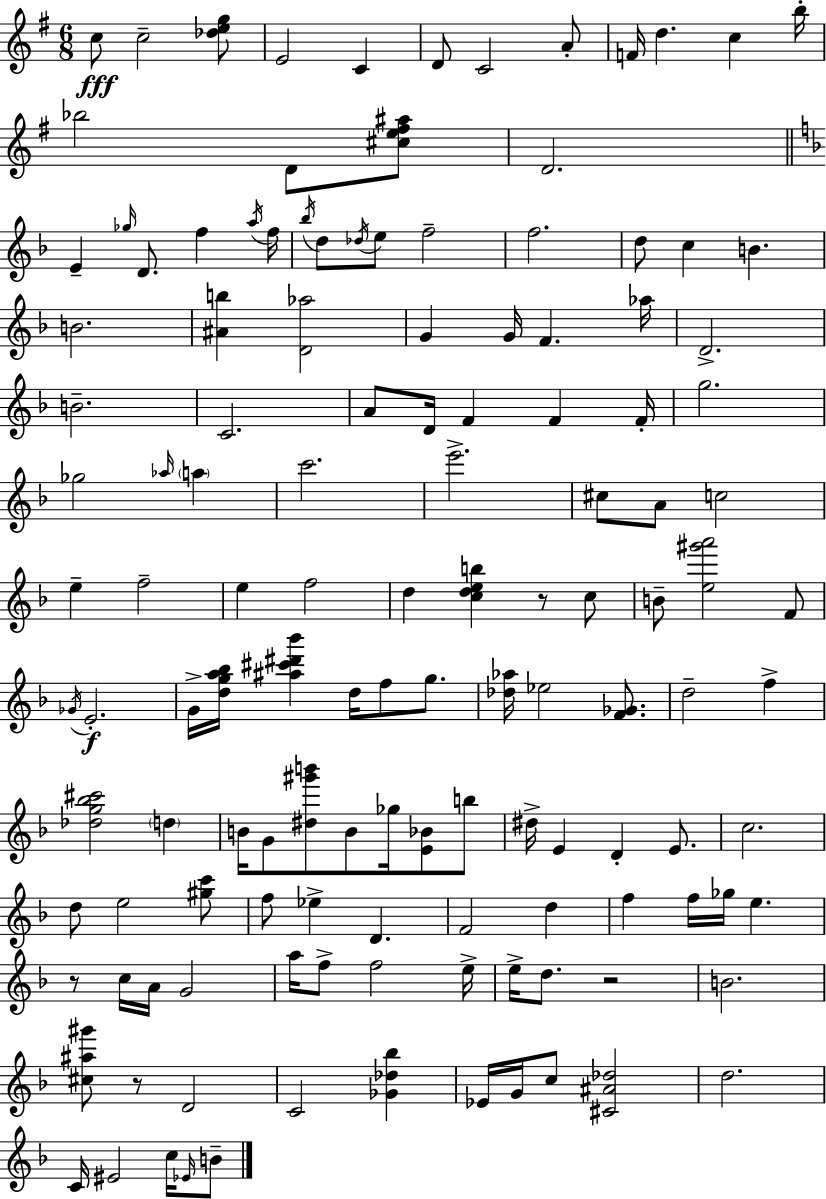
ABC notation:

X:1
T:
M:6/8
L:1/8
K:Em
!fff!c !tenuto!c4 [_deg] | E4 C2 | D C4 .A | =F/2 d3 c2 .b/2 |
_b4 D [^cef^a] | D6 ||
K:Dm
!tenuto!E2 {_g/2} D3/2 f2 {/a/2} f/2 | {/b/2} d {/_d/2} e !tenuto!f4 | f6 | d c2 =B3 |
=B6 | [^A=b]2 [D_a]4 | G2 G/2 F3 _a/2 | !accent!D6 |
!tenuto!=B6 | C6 | A D/2 F2 F2 .F/2 | g6 |
_g4 {_a/2} =a2 | c'6 | !accent!e'6 | ^c A =c4 |
!tenuto!e2 !tenuto!f4 | e2 f4 | d2 [cde=b]2 z c | !tenuto!=B [e^g'a']4 F |
{/_G/2} !f!.E6 | !accent!G/2 [dgab]/2 [^a^c'^d'b']2 =d/2 f g3/2 | [_d_a]/2 _e4 [F_G]3/2 | !tenuto!d4 !accent!f2 |
[_dgb^c']4 =d2 | =B/2 G [^d^g'=b'] =B _g/2 [E_B] =b | !accent!^d/2 E2 .=D2 E3/2 | c6 |
d e4 [^gc'] | f !accent!_e2 D3 | F4 d2 | f2 f/2 _g/2 e3 |
z c/2 A/2 G4 | a/2 !accent!f f4 !accent!e/2 | !accent!e/2 d3/2 z4 | =B6 |
[^c^a^g'] z D4 | C4 [_G_db]2 | _E/2 G/2 c [^C^A_d]4 | d6 |
C/2 ^E4 c/2 {_E/2} !tenuto!=B |]